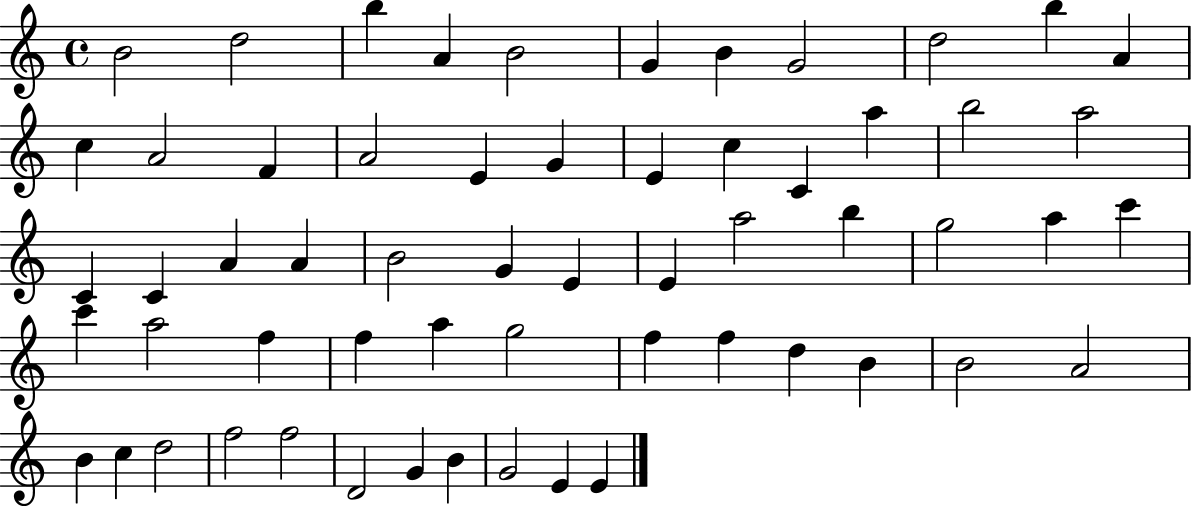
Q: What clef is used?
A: treble